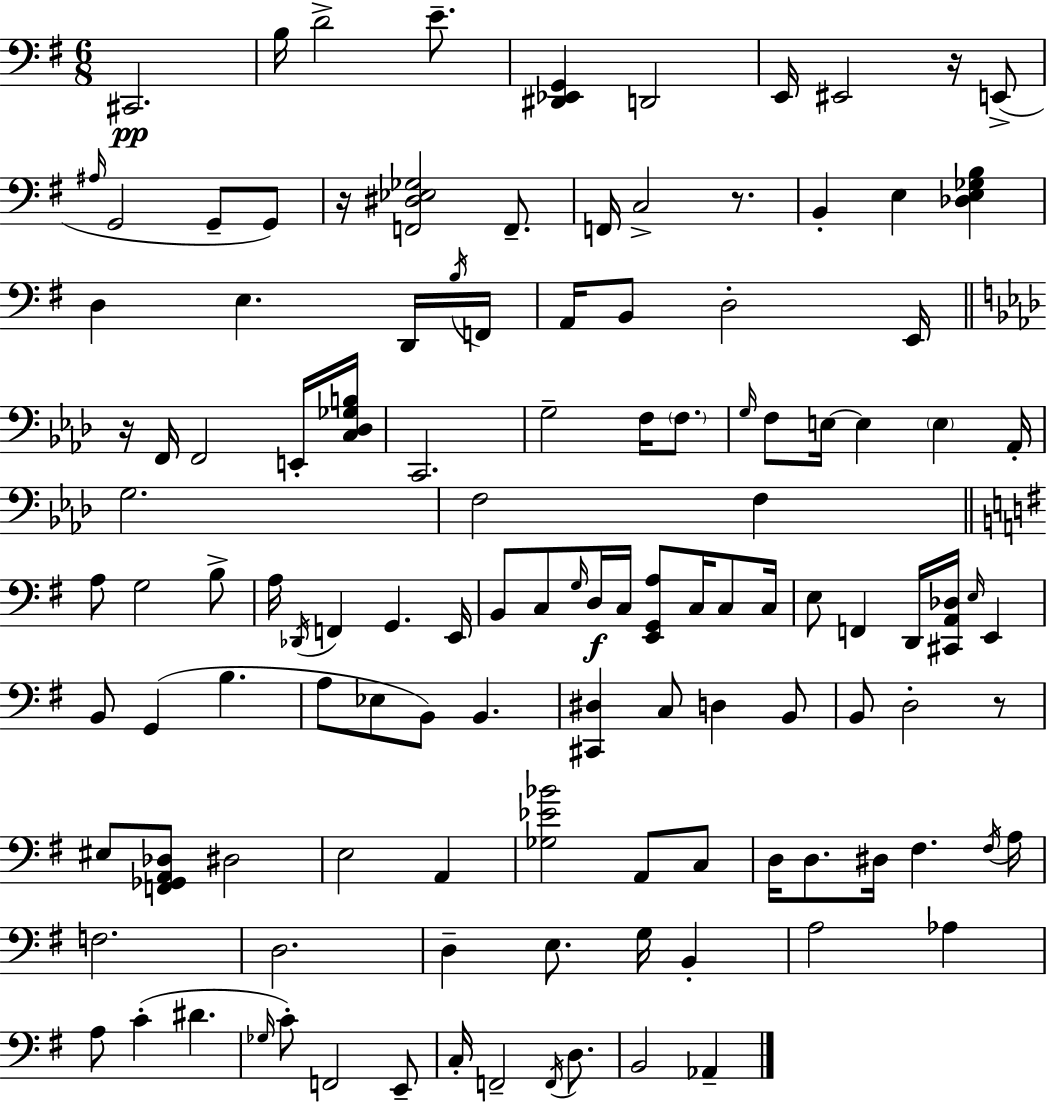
C#2/h. B3/s D4/h E4/e. [D#2,Eb2,G2]/q D2/h E2/s E#2/h R/s E2/e {A#3/s} G2/h G2/e G2/e R/s [F2,D#3,Eb3,Gb3]/h F2/e. F2/s C3/h R/e. B2/q E3/q [Db3,E3,Gb3,B3]/q D3/q E3/q. D2/s {B3/s} F2/s A2/s B2/e D3/h E2/s R/s F2/s F2/h E2/s [C3,Db3,Gb3,B3]/s C2/h. G3/h F3/s F3/e. {G3/s} F3/e E3/s E3/q E3/q Ab2/s G3/h. F3/h F3/q A3/e G3/h B3/e A3/s {Db2/s} F2/q G2/q. E2/s B2/e C3/e {G3/s} D3/s C3/s [E2,G2,A3]/e C3/s C3/e C3/s E3/e F2/q D2/s [C#2,A2,Db3]/s {E3/s} E2/q B2/e G2/q B3/q. A3/e Eb3/e B2/e B2/q. [C#2,D#3]/q C3/e D3/q B2/e B2/e D3/h R/e E#3/e [F2,Gb2,A2,Db3]/e D#3/h E3/h A2/q [Gb3,Eb4,Bb4]/h A2/e C3/e D3/s D3/e. D#3/s F#3/q. {F#3/s} A3/s F3/h. D3/h. D3/q E3/e. G3/s B2/q A3/h Ab3/q A3/e C4/q D#4/q. {Gb3/s} C4/e F2/h E2/e C3/s F2/h {F2/s} D3/e. B2/h Ab2/q